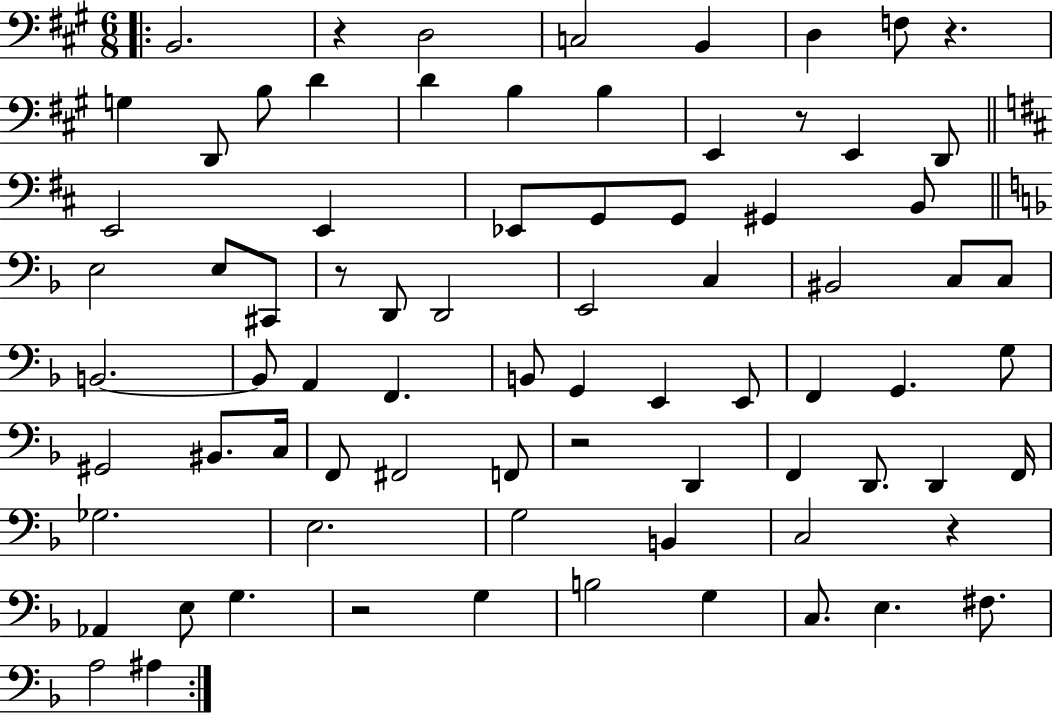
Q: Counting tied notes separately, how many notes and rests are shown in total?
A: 78